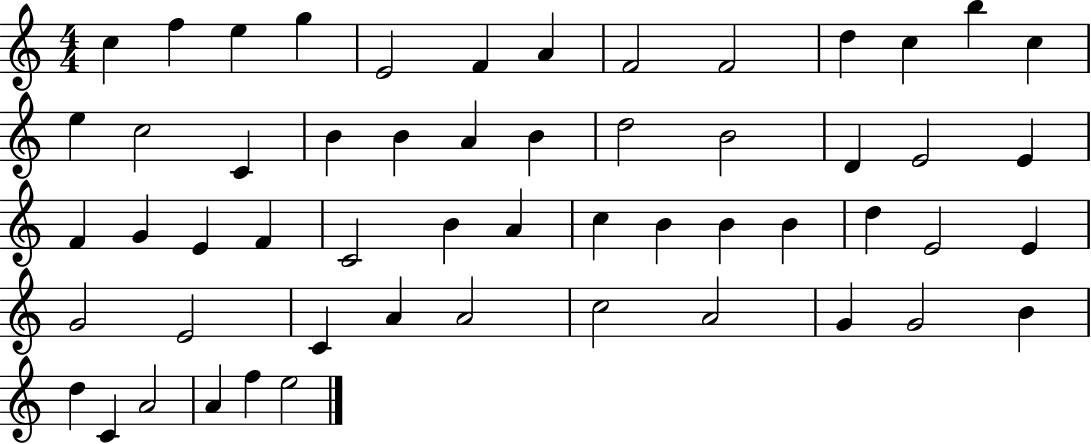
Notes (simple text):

C5/q F5/q E5/q G5/q E4/h F4/q A4/q F4/h F4/h D5/q C5/q B5/q C5/q E5/q C5/h C4/q B4/q B4/q A4/q B4/q D5/h B4/h D4/q E4/h E4/q F4/q G4/q E4/q F4/q C4/h B4/q A4/q C5/q B4/q B4/q B4/q D5/q E4/h E4/q G4/h E4/h C4/q A4/q A4/h C5/h A4/h G4/q G4/h B4/q D5/q C4/q A4/h A4/q F5/q E5/h